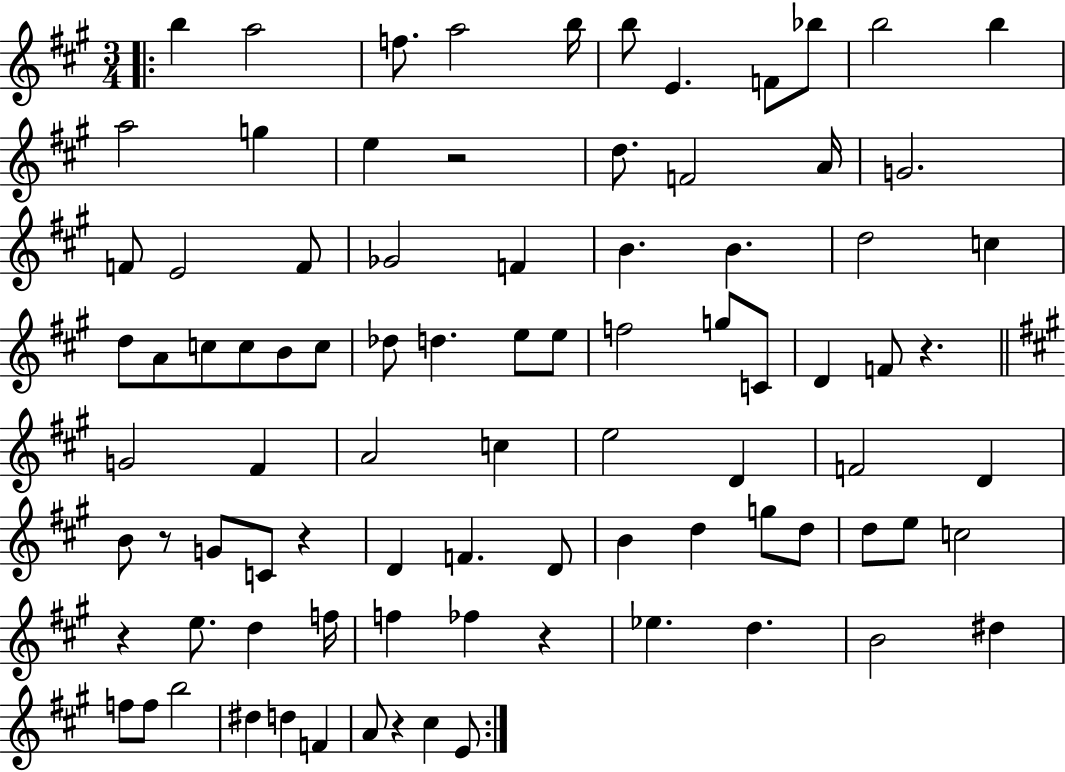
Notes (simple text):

B5/q A5/h F5/e. A5/h B5/s B5/e E4/q. F4/e Bb5/e B5/h B5/q A5/h G5/q E5/q R/h D5/e. F4/h A4/s G4/h. F4/e E4/h F4/e Gb4/h F4/q B4/q. B4/q. D5/h C5/q D5/e A4/e C5/e C5/e B4/e C5/e Db5/e D5/q. E5/e E5/e F5/h G5/e C4/e D4/q F4/e R/q. G4/h F#4/q A4/h C5/q E5/h D4/q F4/h D4/q B4/e R/e G4/e C4/e R/q D4/q F4/q. D4/e B4/q D5/q G5/e D5/e D5/e E5/e C5/h R/q E5/e. D5/q F5/s F5/q Fb5/q R/q Eb5/q. D5/q. B4/h D#5/q F5/e F5/e B5/h D#5/q D5/q F4/q A4/e R/q C#5/q E4/e